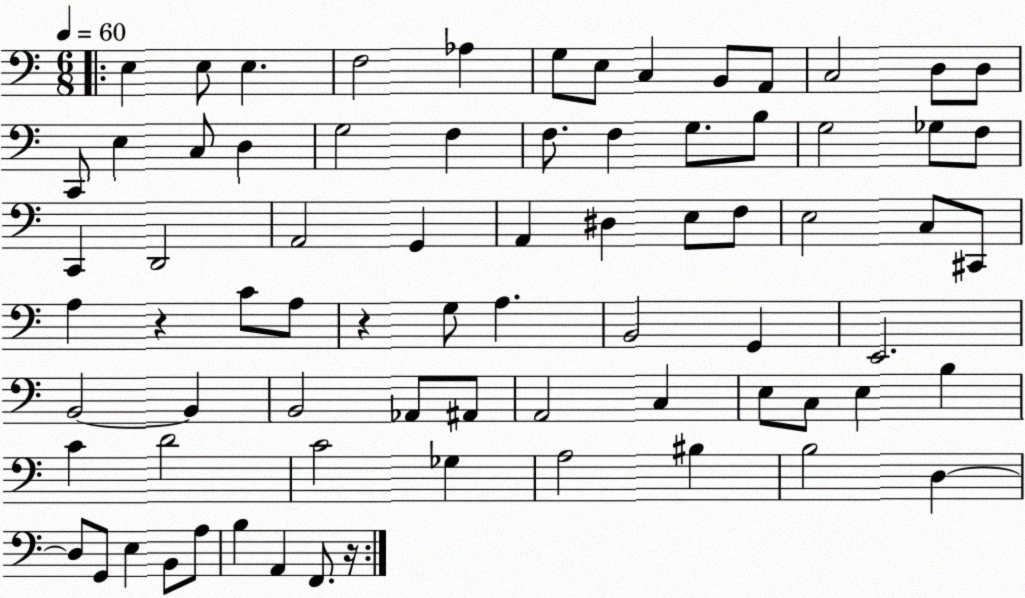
X:1
T:
M:6/8
L:1/8
Q:1/4=60
K:C clef=bass
|: E,2 E, E,3 | F,4 _A,2 | G, E, C,2 B,, A,, | C,4 D, D, |
C,, E,2 C, D,2 | G,4 F,2 | F,3/2 F,2 G,3/2 B, | G,4 _G, F, |
C,,2 D,,4 | A,,4 G,,2 | A,,2 ^D,2 E, F, | E,4 C, ^C,, |
A,2 z2 C A, | z2 G, A,3 | B,,4 G,,2 | E,,6 |
B,,4- B,,2 | B,,4 _A,, ^A,, | A,,4 C,2 | E, C, E,2 B,2 |
C2 D4 | C4 _G,2 | A,4 ^B,2 | B,4 D,2- |
D, G,, E,2 B,, A, | B,2 A,,2 F,,3/2 z/2 :|